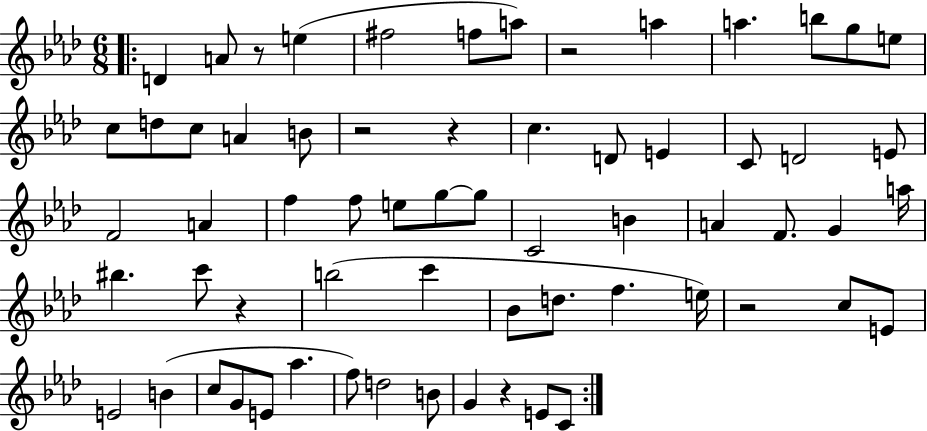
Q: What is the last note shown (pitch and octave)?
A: C4